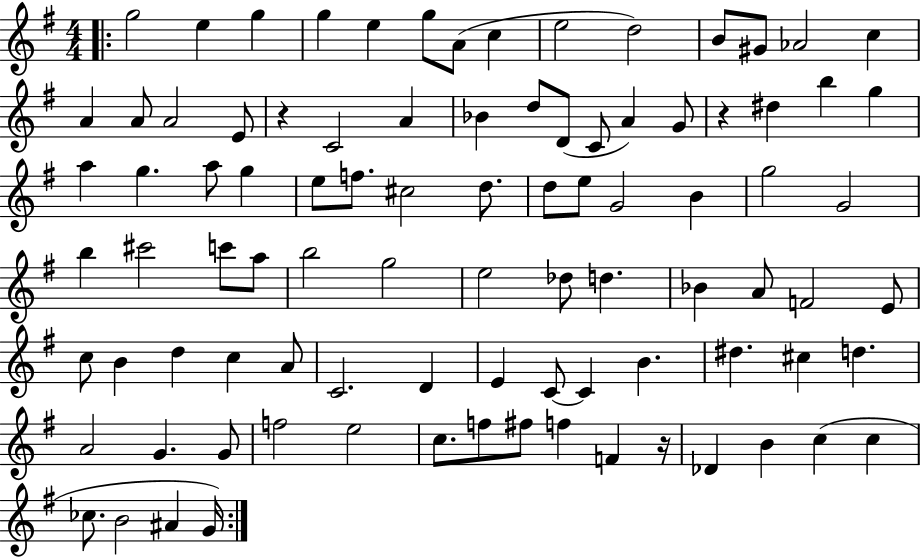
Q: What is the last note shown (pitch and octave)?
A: G4